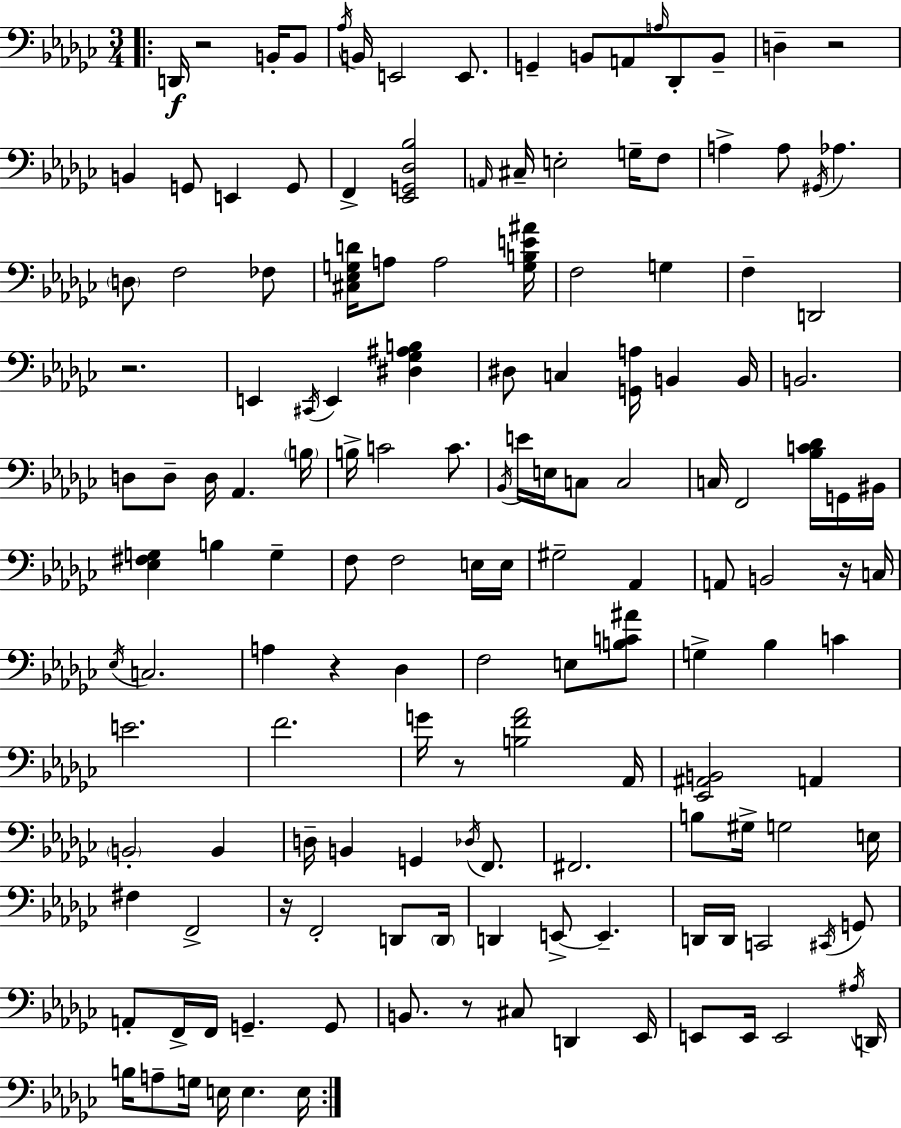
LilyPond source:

{
  \clef bass
  \numericTimeSignature
  \time 3/4
  \key ees \minor
  \repeat volta 2 { \bar ".|:" d,16\f r2 b,16-. b,8 | \acciaccatura { aes16 } b,16 e,2 e,8. | g,4-- b,8 a,8 \grace { a16 } des,8-. b,8-- | d4-- r2 | \break b,4 g,8 e,4 g,8 | f,4-> <ees, g, des bes>2 | \grace { a,16 } cis16-- e2-. g16-- f8 | a4-> a8 \acciaccatura { gis,16 } aes4. | \break \parenthesize d8 f2 fes8 | <cis ees g d'>16 a8 a2 <g b e' ais'>16 | f2 g4 | f4-- d,2 | \break r2. | e,4 \acciaccatura { cis,16 } e,4 <dis ges ais b>4 | dis8 c4 <g, a>16 b,4 b,16 | b,2. | \break d8 d8-- d16 aes,4. \parenthesize b16 | b16-> c'2 c'8. | \acciaccatura { bes,16 } e'16 e16 c8 c2 | c16 f,2 <bes c' des'>16 g,16 bis,16 | \break <ees fis g>4 b4 g4-- | f8 f2 e16 e16 | gis2-- aes,4 | a,8 b,2 r16 c16 | \break \acciaccatura { ees16 } c2. | a4 r4 des4 | f2 e8 <b c' ais'>8 | g4-> bes4 c'4 | \break e'2. | f'2. | g'16 r8 <b f' aes'>2 aes,16 | <ees, ais, b,>2 a,4 | \break \parenthesize b,2-. b,4 | d16-- b,4 g,4 \acciaccatura { des16 } f,8. | fis,2. | b8 gis16-> g2 e16 | \break fis4 f,2-> | r16 f,2-. d,8 \parenthesize d,16 | d,4 e,8->~ e,4.-- | d,16 d,16 c,2 \acciaccatura { cis,16 } g,8 | \break a,8-. f,16-> f,16 g,4.-- g,8 | b,8. r8 cis8 d,4 ees,16 | e,8 e,16 e,2 \acciaccatura { ais16 } d,16 | b16 a8-- g16 e16 e4. e16 | \break }
}